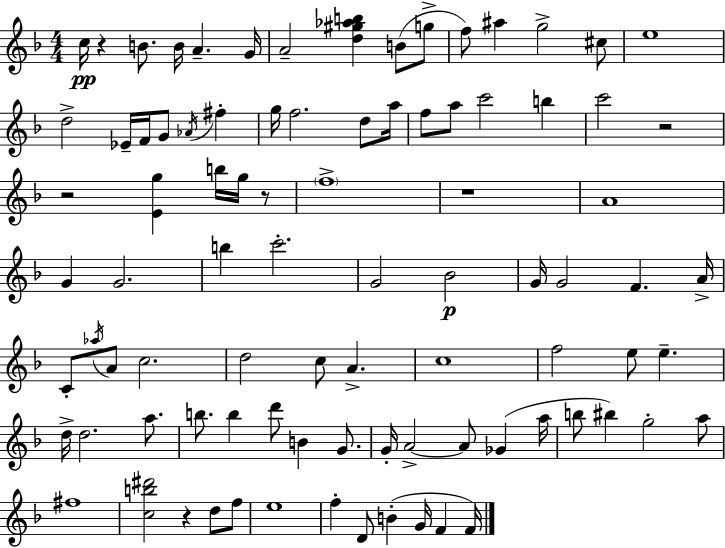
C5/s R/q B4/e. B4/s A4/q. G4/s A4/h [D5,G#5,Ab5,B5]/q B4/e G5/e F5/e A#5/q G5/h C#5/e E5/w D5/h Eb4/s F4/s G4/e {Ab4/s} F#5/q G5/s F5/h. D5/e A5/s F5/e A5/e C6/h B5/q C6/h R/h R/h [E4,G5]/q B5/s G5/s R/e F5/w R/w A4/w G4/q G4/h. B5/q C6/h. G4/h Bb4/h G4/s G4/h F4/q. A4/s C4/e {Ab5/s} A4/e C5/h. D5/h C5/e A4/q. C5/w F5/h E5/e E5/q. D5/s D5/h. A5/e. B5/e. B5/q D6/e B4/q G4/e. G4/s A4/h A4/e Gb4/q A5/s B5/e B#5/q G5/h A5/e F#5/w [C5,B5,D#6]/h R/q D5/e F5/e E5/w F5/q D4/e B4/q G4/s F4/q F4/s